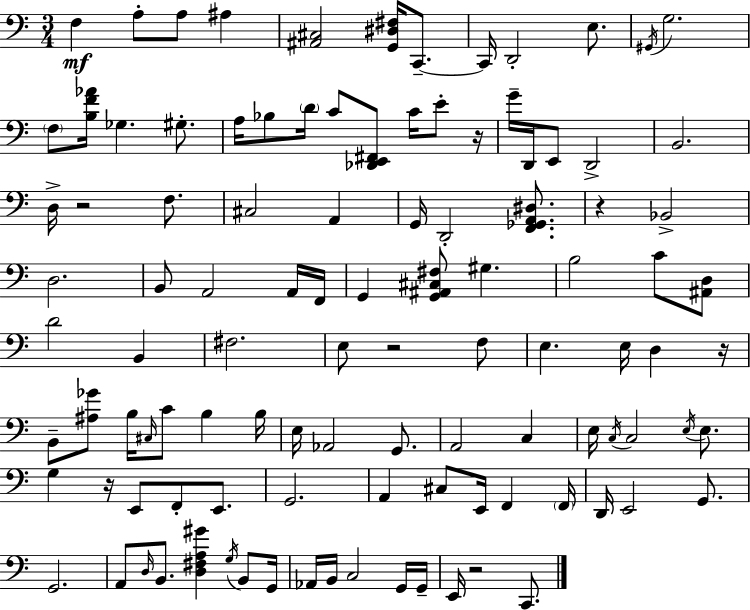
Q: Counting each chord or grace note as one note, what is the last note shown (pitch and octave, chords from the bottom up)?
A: C2